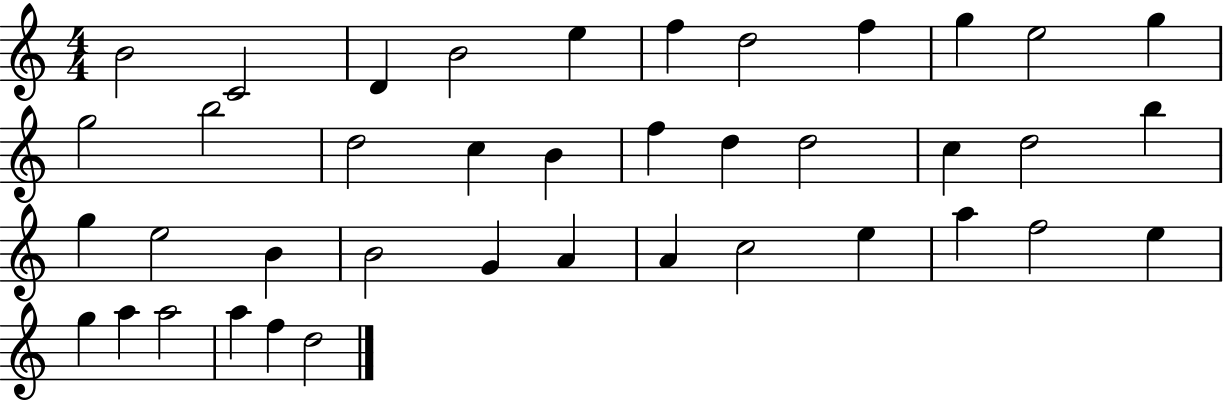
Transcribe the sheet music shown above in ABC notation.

X:1
T:
M:4/4
L:1/8
K:C
B4 C4 | D2 B4 e2 | f2 d4 f2 | g2 e4 g2 |
g4 b4 | d4 c2 B2 | f2 d2 d4 | c2 d4 b2 |
g2 e4 B2 | B4 G2 A2 | A2 c4 e2 | a2 f4 e2 |
g2 a2 a4 | a2 f2 d4 |]